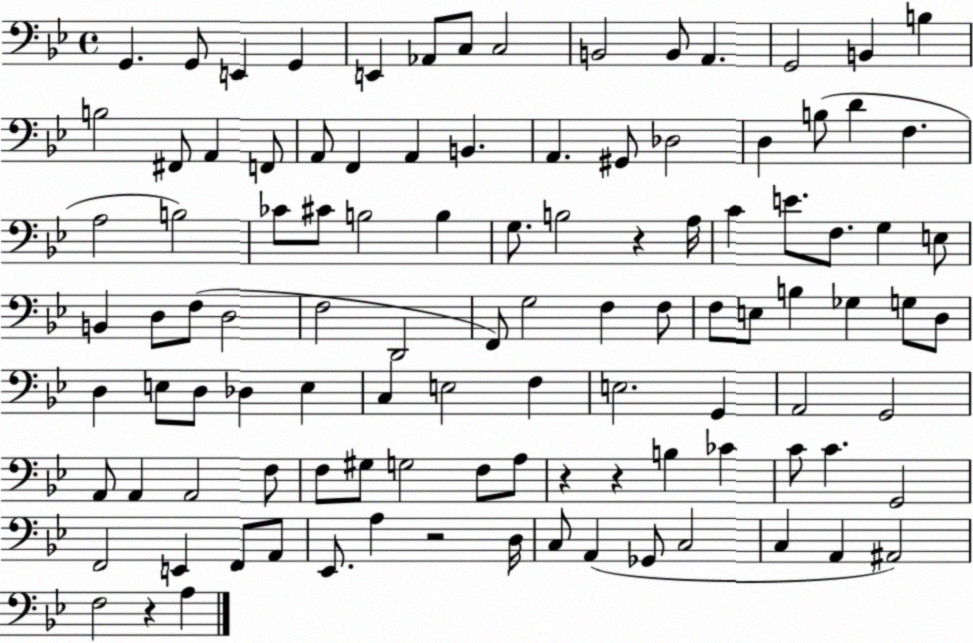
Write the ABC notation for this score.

X:1
T:
M:C
L:1/8
K:Bb clef=bass
G,,3 G,, =E,,2 G,,2 | =E,,2 _A,, C, C,4 | =B,,4 =B,, A,,3 | G,,4 =B,,2 =B,2 |
=B,4 ^F,, A,,2 =F,, | A,, F,,2 A,,2 =B,,3 | A,,3 ^G,, _D,4 | D,2 (=B, D2 F,3 |
A,4 =B,4) | _C ^C =B,4 =B,2 | G,3/2 =B,4 z2 A,/2 | C2 =E3/2 F,3/2 G,2 =E, |
=B,,2 D, (F, D,4 | F,4 D,,4 | F,,) G,4 F,2 F, | F, =E, =B,2 _G,2 =G, D, |
D,2 =E, D, _D,2 =E,2 | C,2 =E,4 F,2 | =E,6 G,,2 | A,,4 G,,4 |
A,, A,,2 A,,4 F, | F, ^G, =G,4 F, A, | z2 z2 =B,2 _C2 | C C3 G,,4 |
F,,4 =E,,2 F,, A,, | E,,3/2 A,2 z4 D,/2 | C, (A,,2 _G,, C,4 | C,2 A,,2 ^A,,4) |
F,4 z2 A,2 |]